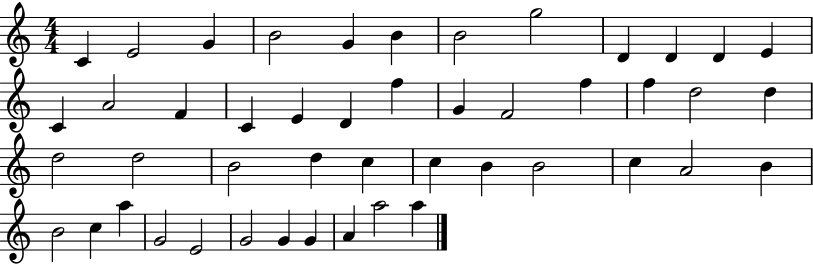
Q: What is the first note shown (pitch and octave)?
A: C4